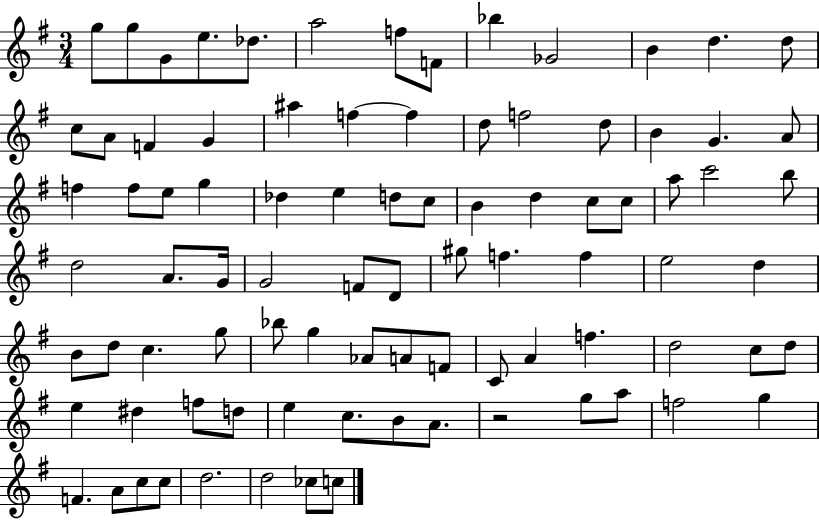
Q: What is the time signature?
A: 3/4